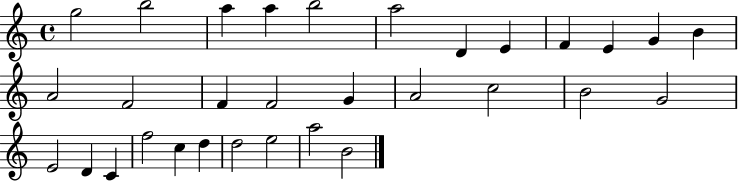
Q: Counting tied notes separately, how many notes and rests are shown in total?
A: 31